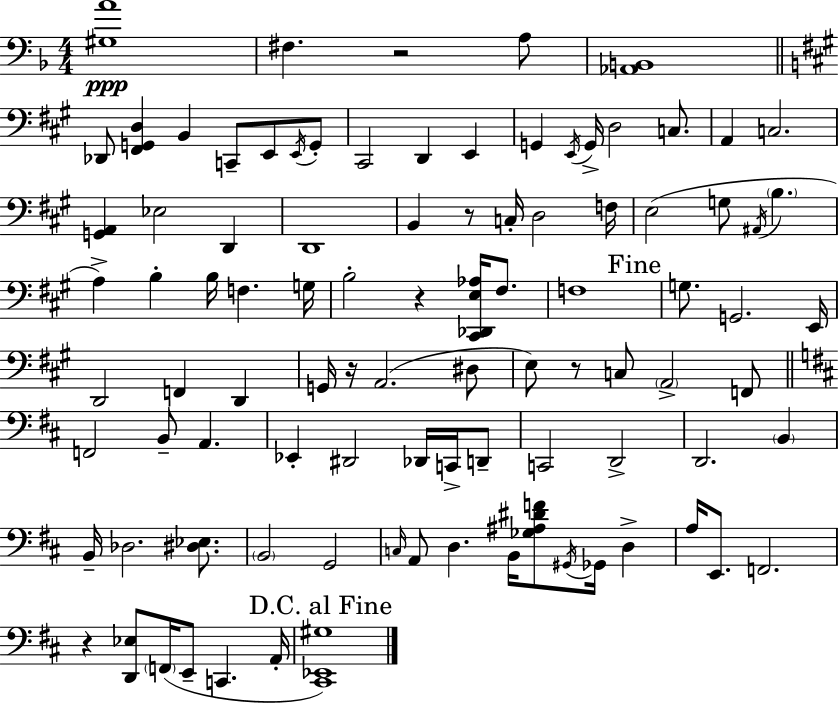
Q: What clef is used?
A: bass